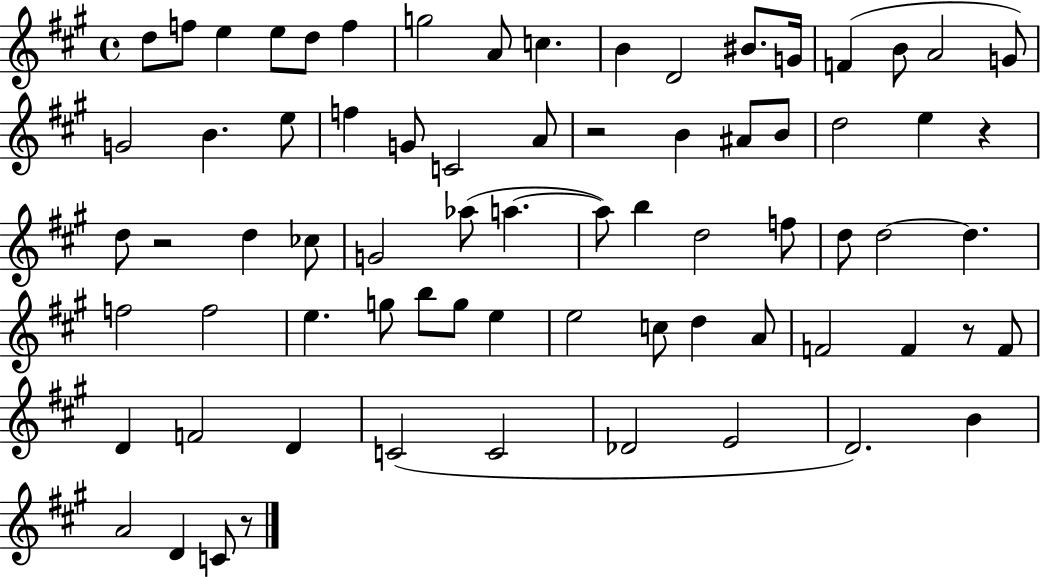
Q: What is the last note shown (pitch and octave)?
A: C4